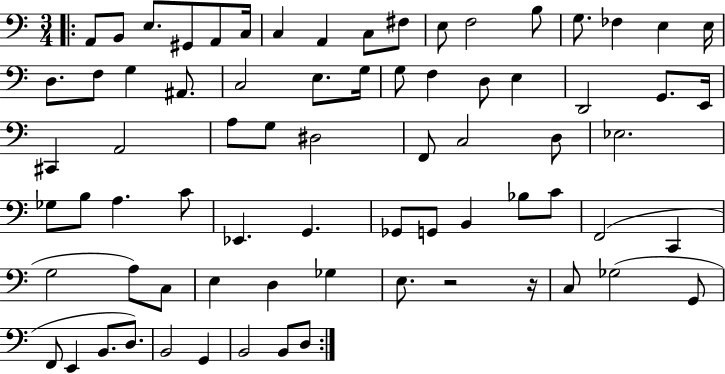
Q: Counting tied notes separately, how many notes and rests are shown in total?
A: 74